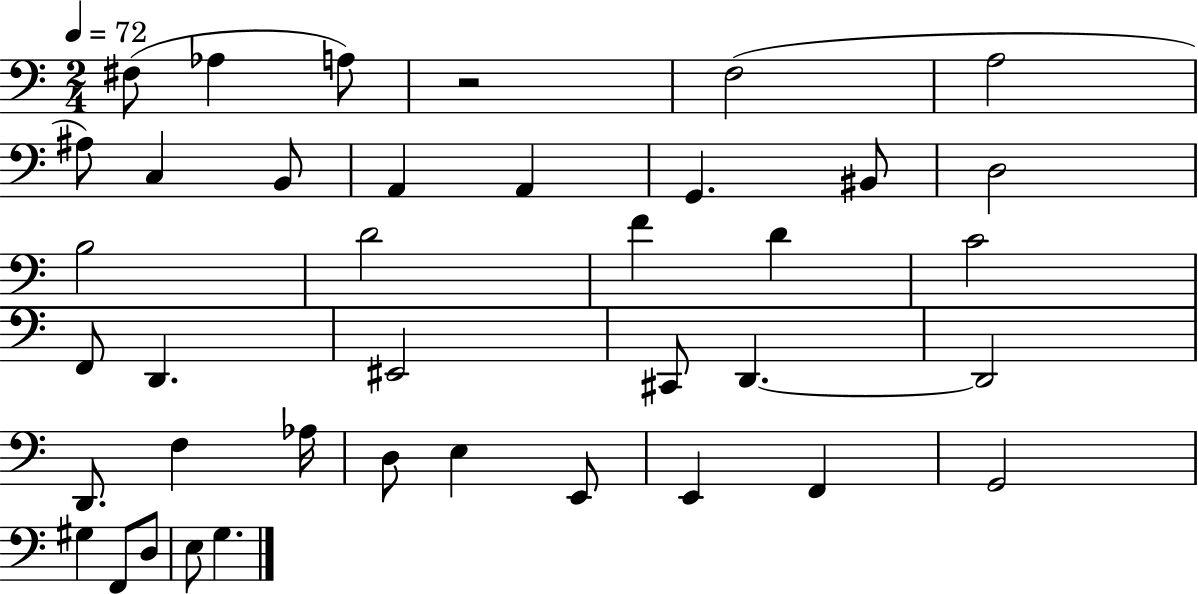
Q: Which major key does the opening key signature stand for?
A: C major